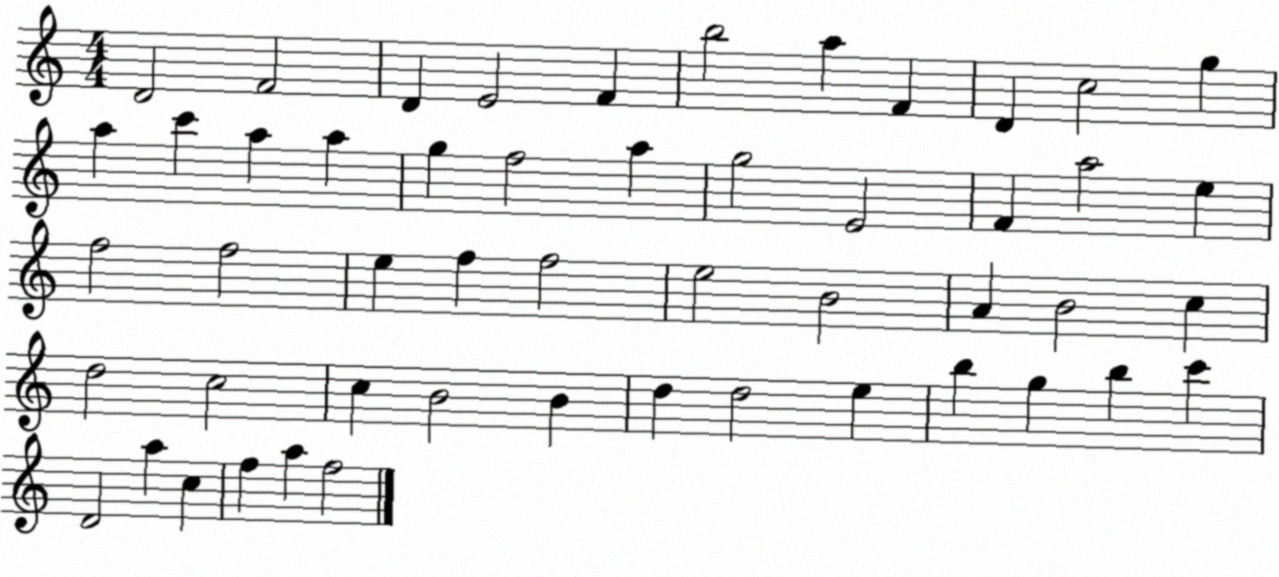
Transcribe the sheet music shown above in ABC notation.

X:1
T:
M:4/4
L:1/8
K:C
D4 F4 | D2 E4 F2 | b4 a2 F2 | D2 c4 g2 |
a2 c'2 a2 a2 | g2 f4 a2 | g4 E4 | F2 a4 e2 |
f4 f4 | e2 f2 f4 | e4 B4 | A2 B4 c2 |
d4 c4 | c2 B4 B2 | d2 d4 e2 | b2 g2 b2 c'2 |
D4 a2 c2 | f2 a2 f4 |]